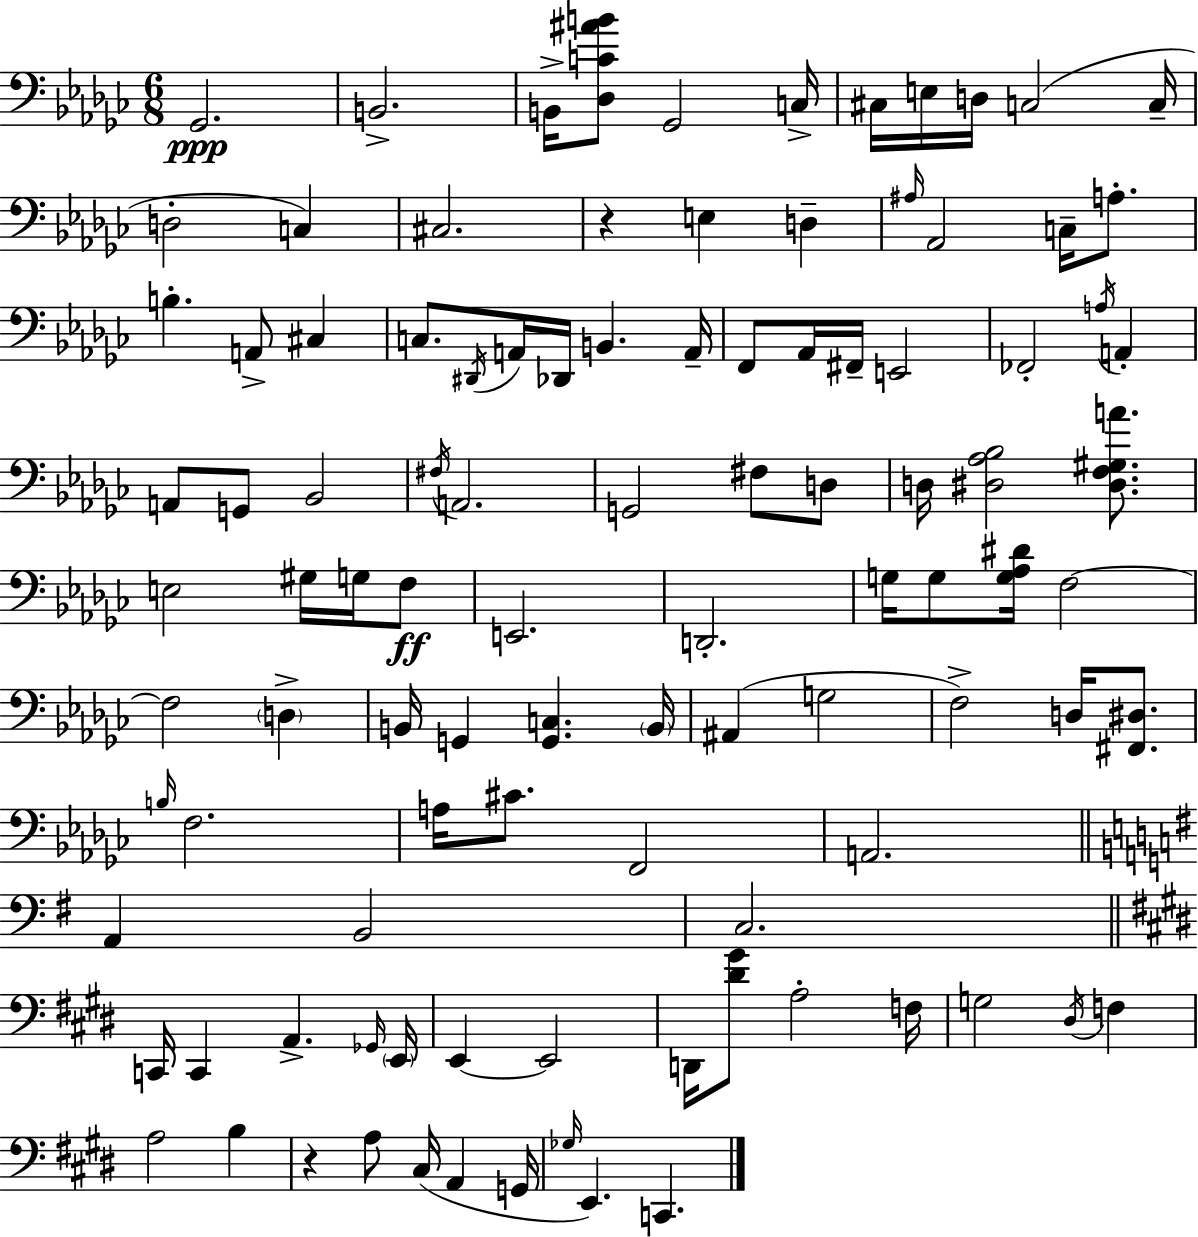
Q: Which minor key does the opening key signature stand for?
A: Eb minor